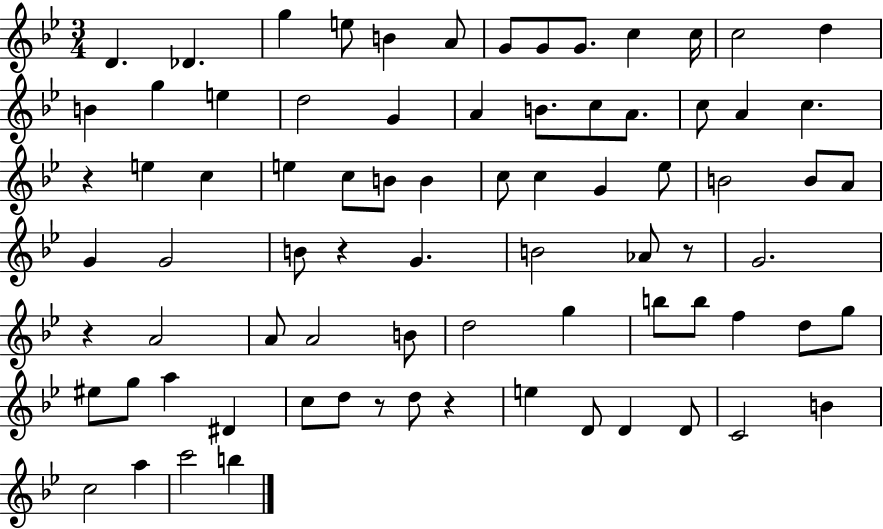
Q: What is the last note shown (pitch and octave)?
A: B5